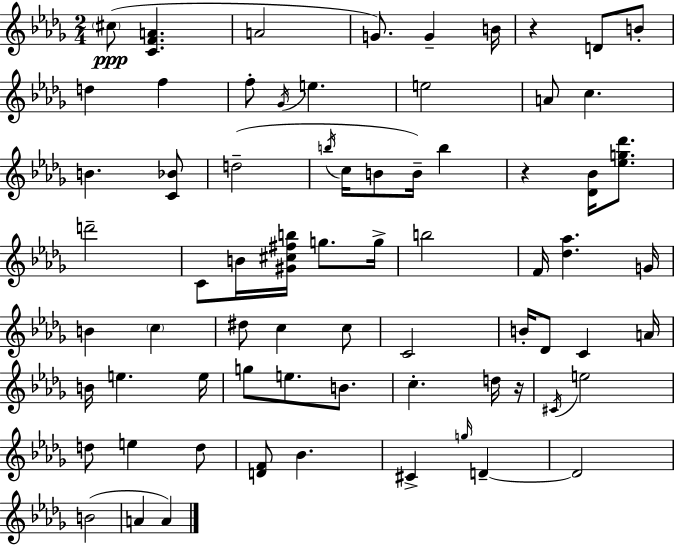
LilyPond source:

{
  \clef treble
  \numericTimeSignature
  \time 2/4
  \key bes \minor
  \parenthesize cis''8(\ppp <c' f' a'>4. | a'2 | g'8.) g'4-- b'16 | r4 d'8 b'8-. | \break d''4 f''4 | f''8-. \acciaccatura { ges'16 } e''4. | e''2 | a'8 c''4. | \break b'4. <c' bes'>8 | d''2--( | \acciaccatura { b''16 } c''16 b'8 b'16--) b''4 | r4 <des' bes'>16 <ees'' g'' des'''>8. | \break d'''2-- | c'8 b'16 <gis' cis'' fis'' b''>16 g''8. g''16-> | b''2 | f'16 <des'' aes''>4. g'16 | \break b'4 \parenthesize c''4 | dis''8 c''4 c''8 | c'2 | b'16-. des'8 c'4 a'16 | \break b'16 e''4. e''16 | g''8 e''8. b'8. | c''4.-. d''16 r16 | \acciaccatura { cis'16 } e''2 | \break d''8 e''4 d''8 | <d' f'>8 bes'4. | cis'4-> \grace { g''16 } d'4--~ | d'2 | \break b'2( | a'4 a'4) | \bar "|."
}